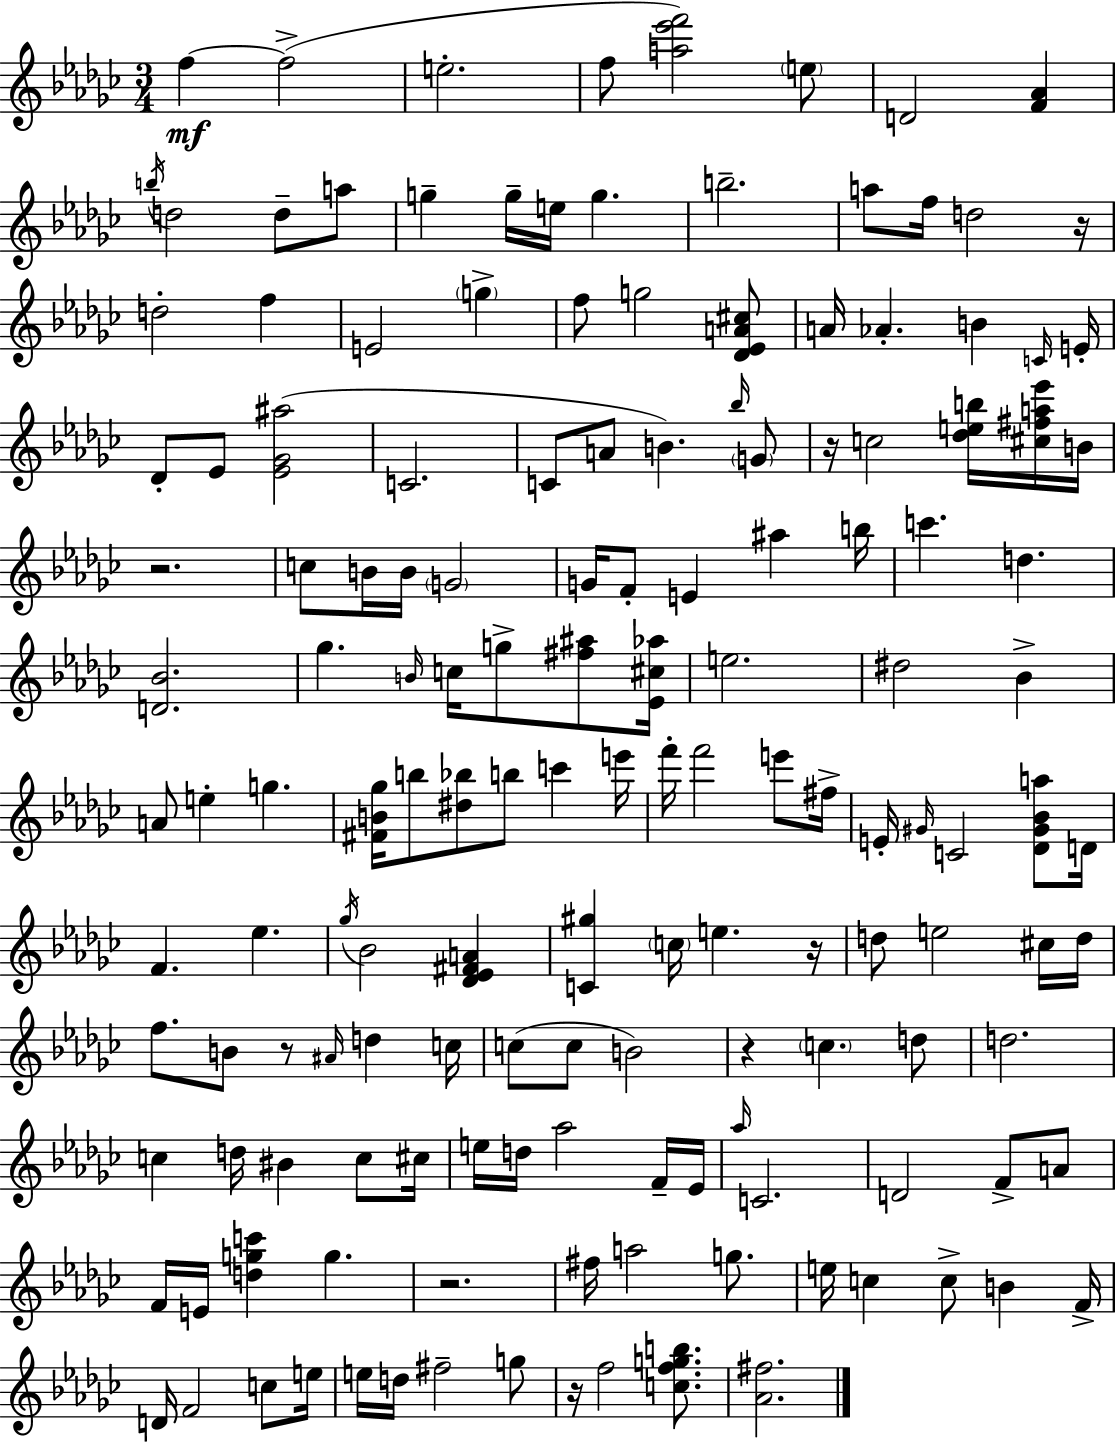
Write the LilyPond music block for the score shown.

{
  \clef treble
  \numericTimeSignature
  \time 3/4
  \key ees \minor
  f''4~\mf f''2->( | e''2.-. | f''8 <a'' ees''' f'''>2) \parenthesize e''8 | d'2 <f' aes'>4 | \break \acciaccatura { b''16 } d''2 d''8-- a''8 | g''4-- g''16-- e''16 g''4. | b''2.-- | a''8 f''16 d''2 r16 | \break d''2-. f''4 | e'2 \parenthesize g''4-> | f''8 g''2 <des' ees' a' cis''>8 | a'16 aes'4.-. b'4 \grace { c'16 } e'16-. | \break des'8-. ees'8 <ees' ges' ais''>2( | c'2. | c'8 a'8 b'4.) \grace { bes''16 } \parenthesize g'8 | r16 c''2 <des'' e'' b''>16 <cis'' fis'' a'' ees'''>16 b'16 | \break r2. | c''8 b'16 b'16 \parenthesize g'2 | g'16 f'8-. e'4 ais''4 b''16 | c'''4. d''4. | \break <d' bes'>2. | ges''4. \grace { b'16 } c''16 g''8-> <fis'' ais''>8 <ees' cis'' aes''>16 | e''2. | dis''2 bes'4-> | \break a'8 e''4-. g''4. | <fis' b' ges''>16 b''8 <dis'' bes''>8 b''8 c'''4 e'''16 | f'''16-. f'''2 e'''8 fis''16-> | e'16-. \grace { gis'16 } c'2 <des' gis' bes' a''>8 d'16 | \break f'4. ees''4. | \acciaccatura { ges''16 } bes'2 <des' ees' fis' a'>4 | <c' gis''>4 \parenthesize c''16 e''4. r16 | d''8 e''2 cis''16 d''16 | \break f''8. b'8 r8 \grace { ais'16 } d''4 c''16 | c''8( c''8 b'2) | r4 \parenthesize c''4. d''8 | d''2. | \break c''4 d''16 bis'4 c''8 cis''16 | e''16 d''16 aes''2 f'16-- ees'16 | \grace { aes''16 } c'2. | d'2 f'8-> a'8 | \break f'16 e'16 <d'' g'' c'''>4 g''4. | r2. | fis''16 a''2 g''8. | e''16 c''4 c''8-> b'4 f'16-> | \break d'16 f'2 c''8 e''16 | e''16 d''16 fis''2-- g''8 | r16 f''2 <c'' f'' g'' b''>8. | <aes' fis''>2. | \break \bar "|."
}